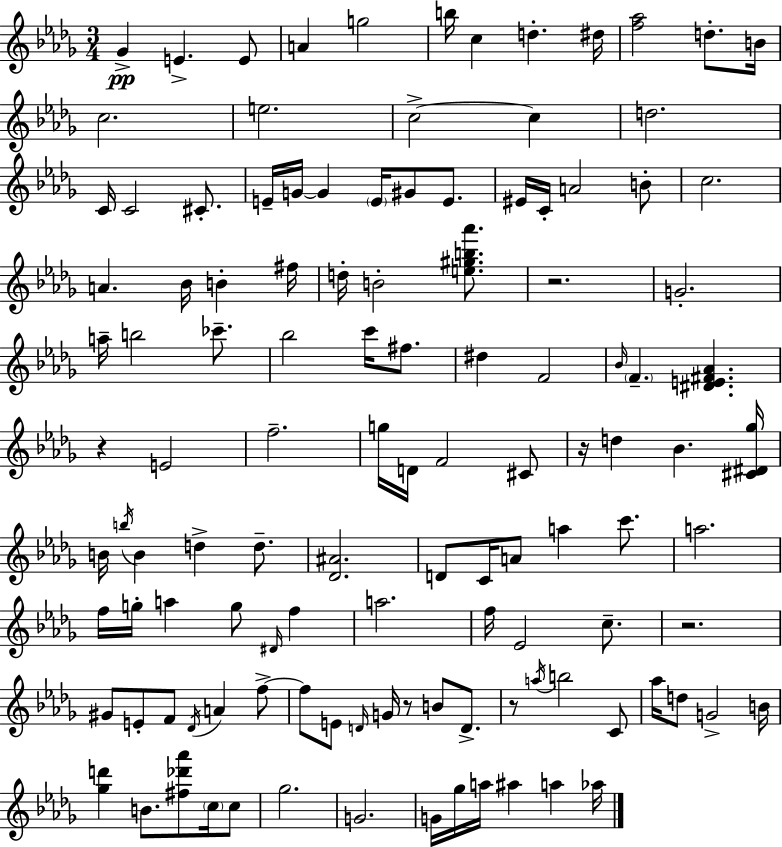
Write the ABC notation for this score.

X:1
T:
M:3/4
L:1/8
K:Bbm
!pp!!accent!G2 !accent!=E3 =E | =A2 =g4 | =b/2 c2 .=d3 ^d/2 | [fa]4 .=d3/2 =B/2 |
c6 | =e6 | !accent!c4- c2 | =d6 |
C/2 C4 .^C3/2 | !tenuto!=E/2 =G/2- =G2 =E/2 ^G =E3/2 | ^E/2 .C/2 =A4 .=B | c6 |
=A3 B/2 .=B2 ^f/2 | .=d/2 .=B4 [=e^g=ba']3/2 | z6 | .=G6 |
!tenuto!=a/2 =b4 !tenuto!_c'3/2 | b4 c'/2 ^f3/2 | ^d2 F4 | {B/2} !tenuto!F3 [^D=E^FA]3 |
z2 =E4 | !tenuto!f6 | =g/2 =D/2 F4 ^C | z/2 =d2 B3 [^C^Dg]/2 |
=B/2 {/=b/2} =B2 !accent!=d2 !tenuto!=d3/2 | [D^A]6 | =D C/2 =A =a2 c'3/2 | =a6 |
f/2 .=g/2 =a2 =g {^D/2} f2 | =a6 | f/2 E4 !tenuto!c3/2 | z6 |
^G .=E F {/D/2} =A2 !accent!f- | f =E {=D/2} =G/2 z =B !accent!=D3/2 | z {/=a/2} =b4 C | a/2 =d !accent!=G4 =B/2 |
[g=d']2 =B3/2 [^f_d'a'] c/2 c | g6 | =G6 | =G/2 _g/2 =a/2 ^a2 =a2 _a/2 |]